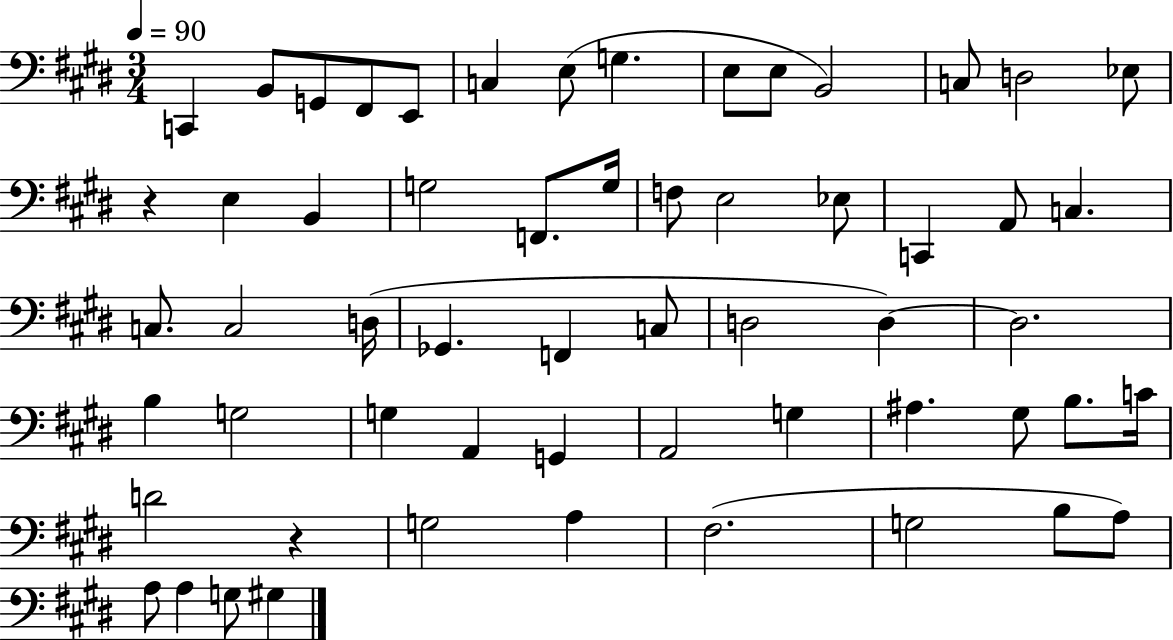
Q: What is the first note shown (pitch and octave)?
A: C2